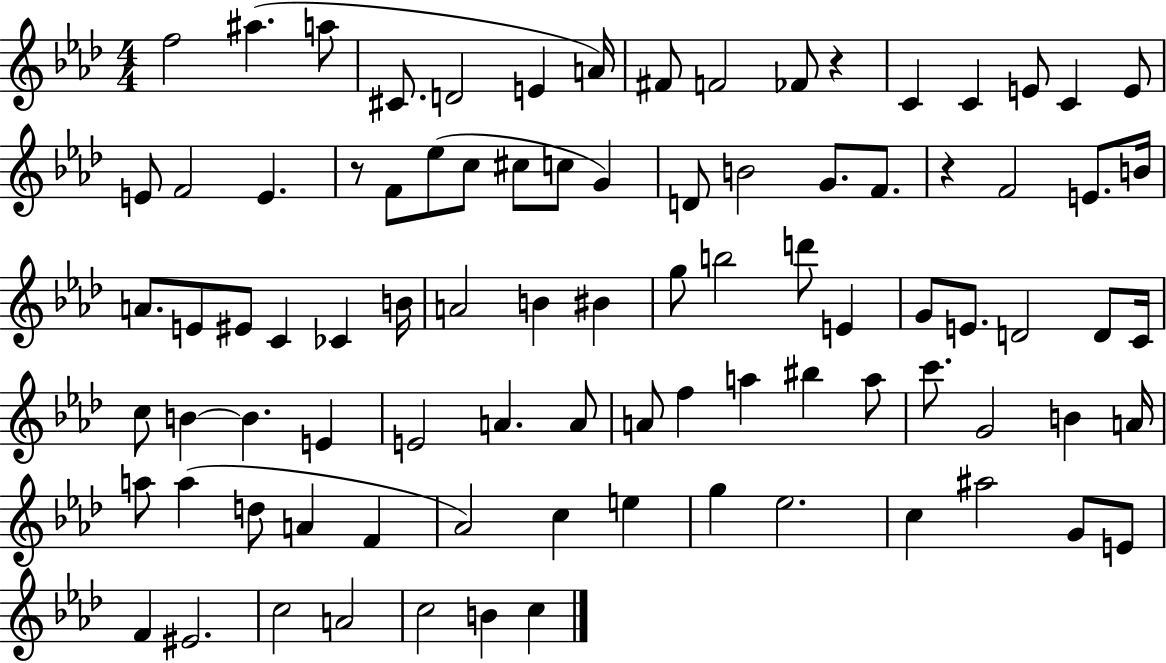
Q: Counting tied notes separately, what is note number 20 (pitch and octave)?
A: Eb5